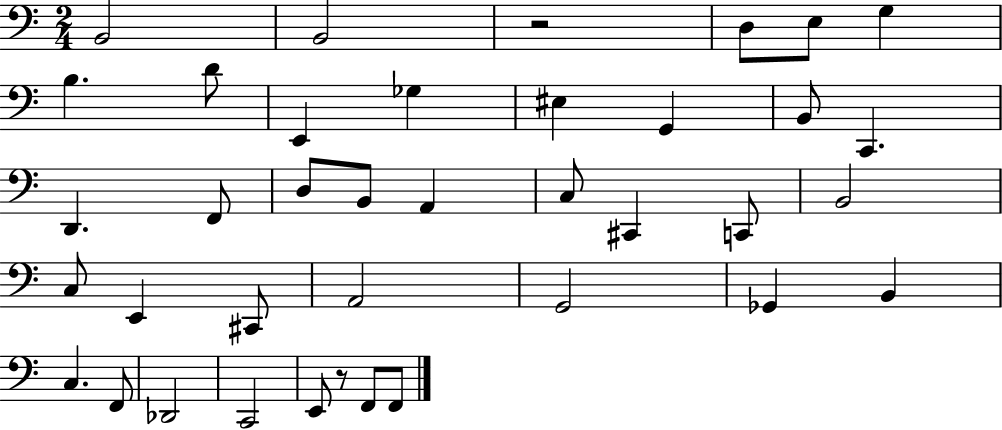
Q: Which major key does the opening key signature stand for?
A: C major